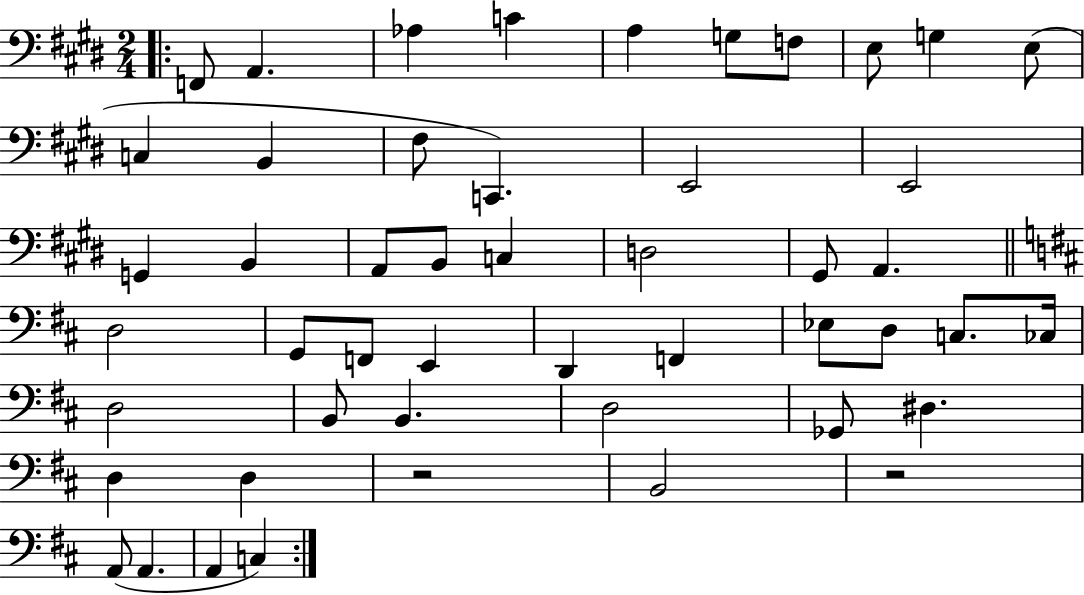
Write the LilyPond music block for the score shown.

{
  \clef bass
  \numericTimeSignature
  \time 2/4
  \key e \major
  \repeat volta 2 { \bar ".|:" f,8 a,4. | aes4 c'4 | a4 g8 f8 | e8 g4 e8( | \break c4 b,4 | fis8 c,4.) | e,2 | e,2 | \break g,4 b,4 | a,8 b,8 c4 | d2 | gis,8 a,4. | \break \bar "||" \break \key d \major d2 | g,8 f,8 e,4 | d,4 f,4 | ees8 d8 c8. ces16 | \break d2 | b,8 b,4. | d2 | ges,8 dis4. | \break d4 d4 | r2 | b,2 | r2 | \break a,8( a,4. | a,4 c4) | }
}